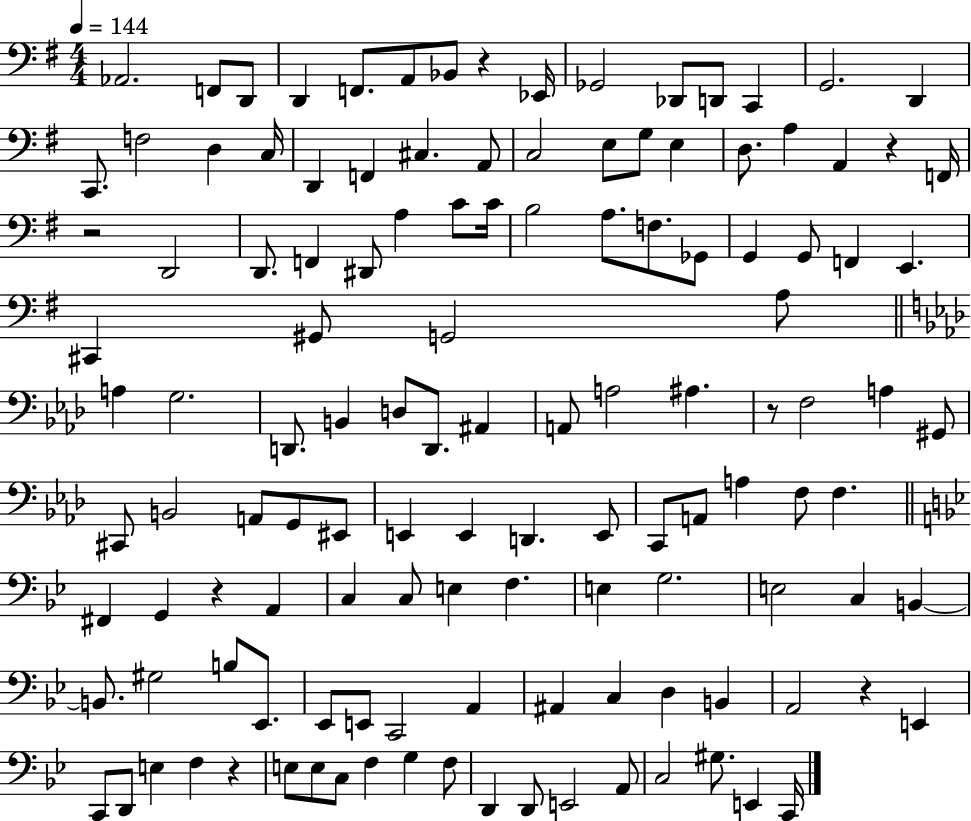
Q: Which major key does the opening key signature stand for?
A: G major